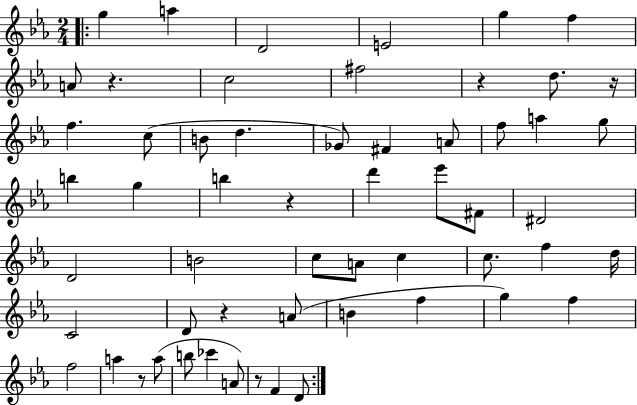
X:1
T:
M:2/4
L:1/8
K:Eb
|: g2 =a2 | D4 | =E4 | g2 f2 |
=A z3 | c4 | ^f4 | z2 d3/2 z/2 |
f3 (c | =B d3 | _G) ^F2 =A | f =a2 g |
=b2 g2 | =b2 z2 | d'2 e' ^F | ^D4 |
D4 | =B4 | c =A c2 | c3/2 f2 d/2 |
C4 | D z2 (=A | =B2 f2 | g2) f2 |
f4 | =a2 z (=a | =b _c'2 =A) | z F2 D :|